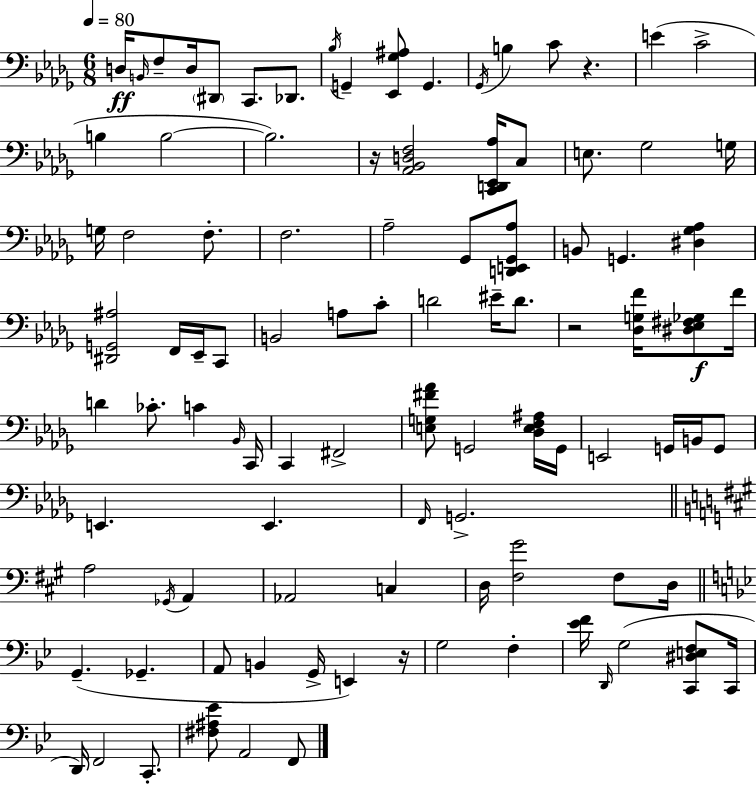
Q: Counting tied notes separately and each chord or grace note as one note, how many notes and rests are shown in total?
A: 99